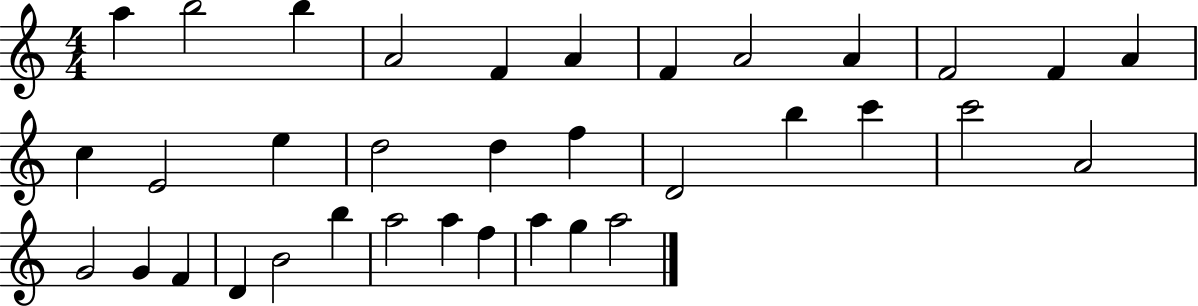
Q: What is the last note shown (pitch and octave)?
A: A5